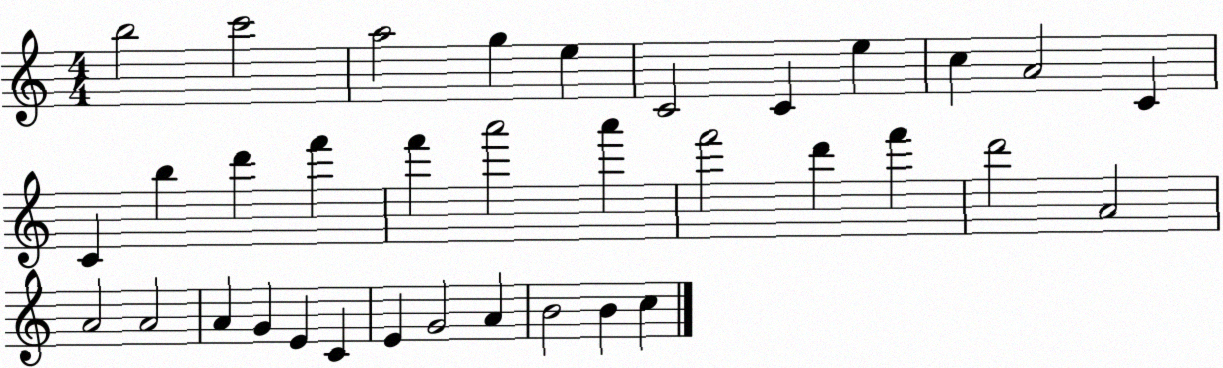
X:1
T:
M:4/4
L:1/8
K:C
b4 c'4 | a4 g2 e2 | C4 C2 e2 | c2 A4 C2 |
C2 b2 d'2 f'2 | f'2 a'4 a'2 | f'4 d'2 f'2 | d'4 A4 |
A4 A4 | A2 G2 E2 C2 | E2 G4 A2 | B4 B2 c2 |]